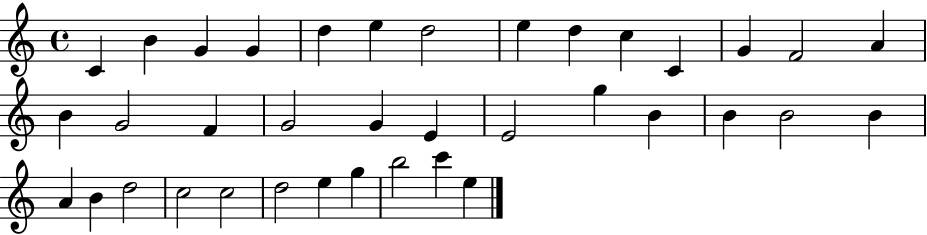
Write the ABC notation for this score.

X:1
T:
M:C
L:1/8
K:C
C2 B2 G2 G2 | d2 e2 d4 | e2 d2 c2 C2 | G2 F4 A2 |
B2 G4 F2 | G4 G2 E2 | E4 g2 B2 | B2 B4 B2 |
A2 B2 d4 | c4 c4 | d4 e2 g2 | b4 c'2 e2 |]